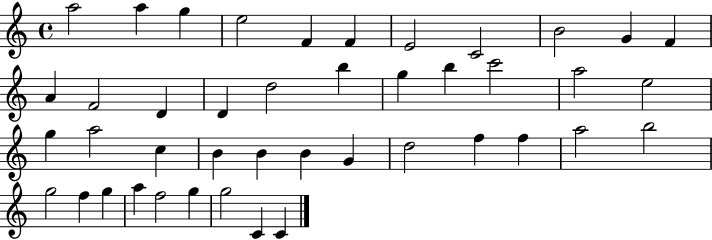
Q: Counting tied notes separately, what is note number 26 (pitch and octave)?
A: B4